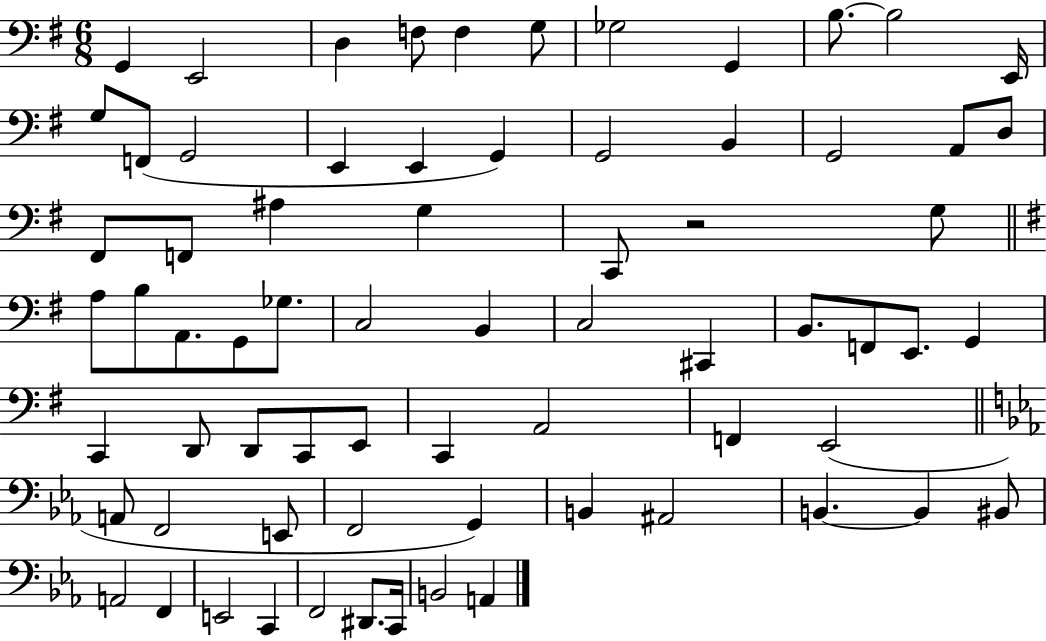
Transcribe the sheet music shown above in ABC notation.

X:1
T:
M:6/8
L:1/8
K:G clef=bass
G,,2 E,,4 | D,2 =F, =F,2 G, | _G,4 =G,,2 | B,3/2- B,4 E,,/2 |
G, (=F,, G,,4 | E,,2 E,,2 G,,2) | G,,4 B,,2 | G,,4 A,, D, |
F,, =F,, ^A,2 G,2 | C,, z4 G, ||
K:Em clef=bass
A, B, A,,3/2 G,, _G,3/2 | C,4 B,,2 | C,4 ^C,,2 | B,,3/2 =F,, E,,3/2 G,,2 |
C,,2 D,, D,, C,, E,, | C,,2 A,,4 | =F,,2 (E,,4 ||
K:Eb clef=bass
=A,, F,,4 =E,, | F,,4 G,,2) | =B,,2 ^A,,4 | =B,,3- =B,,2 ^B,, |
=A,,4 F,,2 | =E,,4 C,,2 | F,,4 ^D,,3/2 C,,/2 | =B,,4 =A,,2 |]